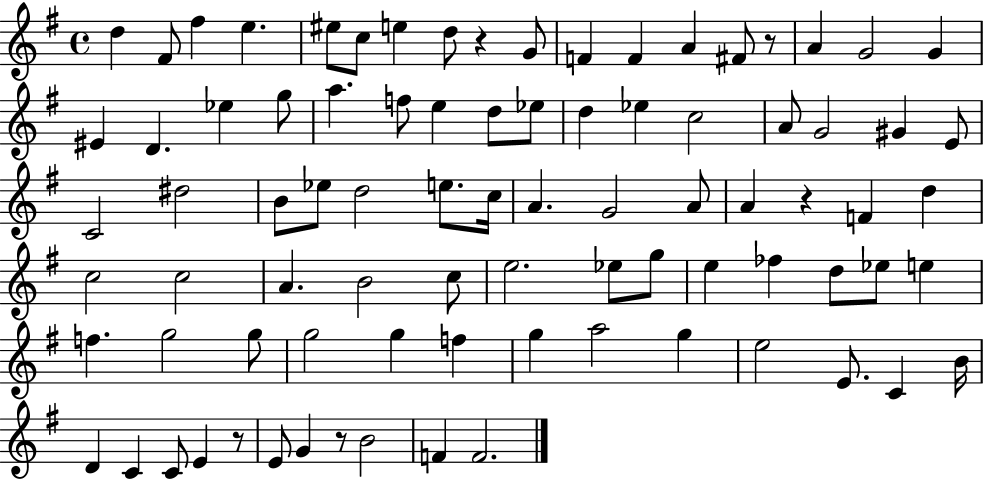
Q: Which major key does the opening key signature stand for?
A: G major